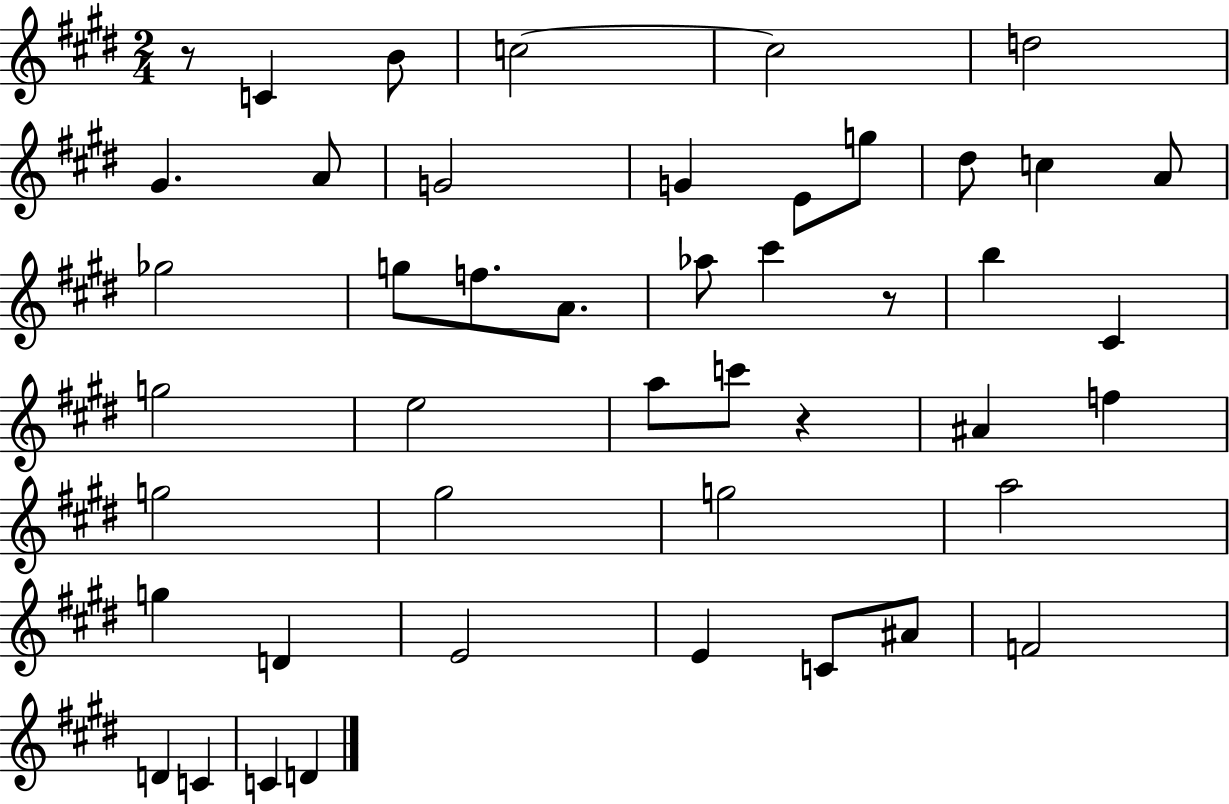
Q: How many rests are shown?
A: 3